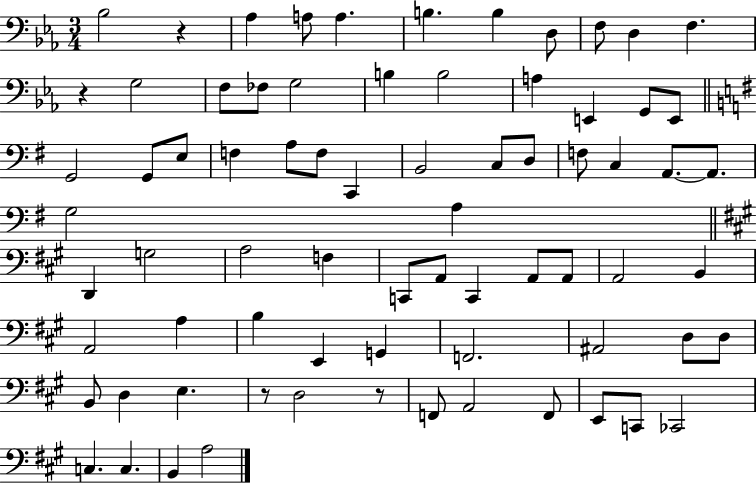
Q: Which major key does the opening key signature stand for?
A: Eb major